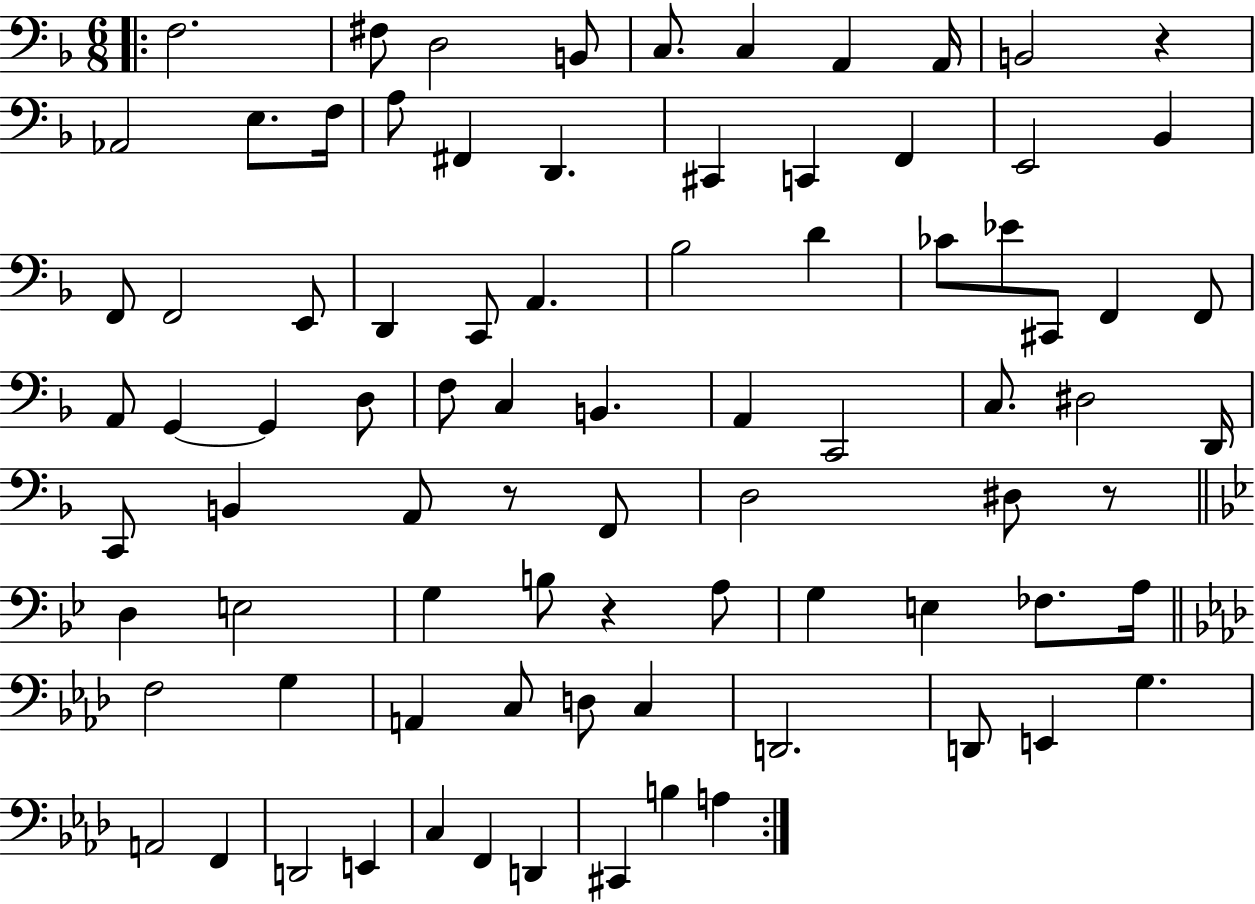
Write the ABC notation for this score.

X:1
T:
M:6/8
L:1/8
K:F clef=bass
|: F,6 | ^F, D,4 =B,, | C,3/2 C,2 A,,2 A,,/2 | =B,,4 z2 |
_A,,4 E,3/2 F,/2 | A, ^F,,2 D,,3 | ^C,,2 =C,,2 F,,2 | E,,4 B,,2 |
F,, F,,4 E,, | D,,2 C,, A,,3 | B,4 D2 | _C _E ^C,, F,,2 F,, |
A,, G,,2- G,,2 D, | F, C,2 =B,,3 | A,,2 C,,4 | C,3/2 ^D,4 =D,,/2 |
C,, =B,,2 A,, z F,, | D,4 ^D, z ||
K:Bb clef=bass
D,2 =E,4 | G,2 =B, z2 A, | G,2 =E,2 _F,3/2 A,/2 ||
K:Fm clef=bass
F,4 G,2 | =A,,2 C, =D, C,2 | =D,,6 | =D,, =E,,2 G,3 |
=A,,4 F,,2 | =D,,4 =E,,2 | C,2 F,,2 =D,,2 | ^C,,2 =B,2 =A,2 :|